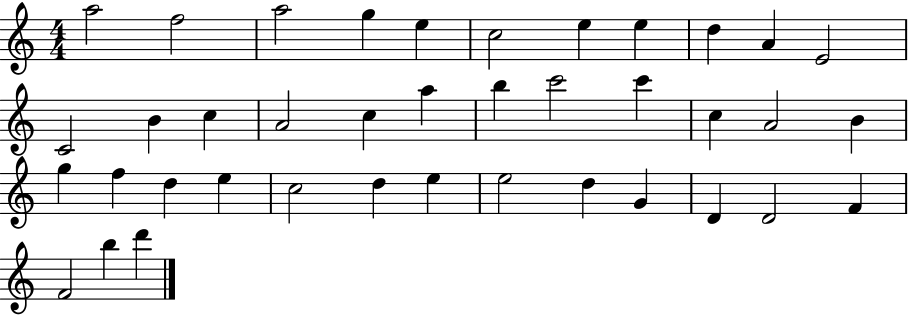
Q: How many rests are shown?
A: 0